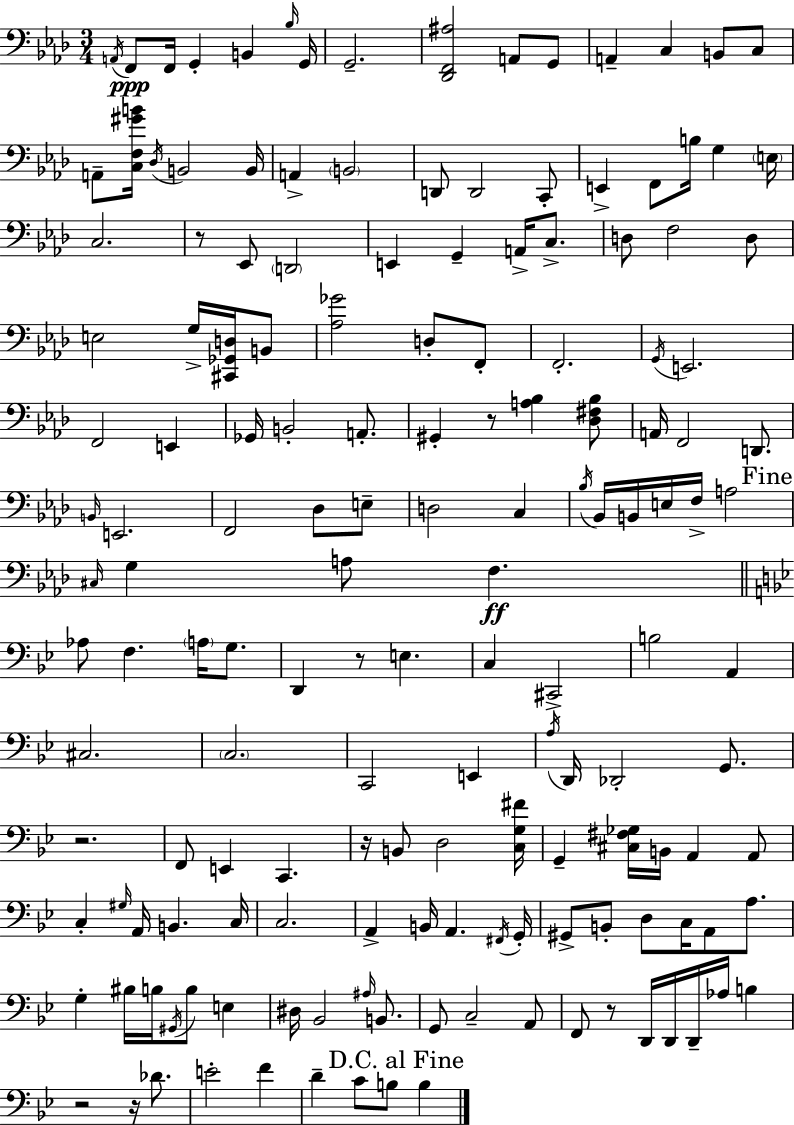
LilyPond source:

{
  \clef bass
  \numericTimeSignature
  \time 3/4
  \key f \minor
  \acciaccatura { a,16 }\ppp f,8 f,16 g,4-. b,4 \grace { bes16 } g,16 | g,2.-- | <des, f, ais>2 a,8 g,8 | a,4-- c4 b,8 c8 | \break a,8-- <c f gis' b'>16 \acciaccatura { des16 } b,2 b,16 | a,4-> \parenthesize b,2 | d,8 d,2 c,8-. | e,4-> f,8 b16 g4 \parenthesize e16 | \break c2. | r8 ees,8 \parenthesize d,2 | e,4 g,4-- a,16-> c8.-> | d8 f2 d8 | \break e2 g16-> <cis, ges, d>16 b,8 | <aes ges'>2 d8-. f,8-. | f,2.-. | \acciaccatura { g,16 } e,2. | \break f,2 e,4 | ges,16 b,2-. a,8.-. | gis,4-. r8 <a bes>4 <des fis bes>8 | a,16 f,2 d,8. | \break \grace { b,16 } e,2. | f,2 des8 e8-- | d2 c4 | \acciaccatura { bes16 } bes,16 b,16 e16 f16-> a2 | \break \once \override Score.RehearsalMark.break-visibility = #begin-of-line-invisible \once \override Score.RehearsalMark.self-alignment-X = #RIGHT \mark "Fine" \grace { cis16 } g4 a8 f4.\ff | \bar "||" \break \key bes \major aes8 f4. \parenthesize a16 g8. | d,4 r8 e4. | c4 cis,2-> | b2 a,4 | \break cis2. | \parenthesize c2. | c,2 e,4 | \acciaccatura { a16 } d,16 des,2-. g,8. | \break r2. | f,8 e,4 c,4. | r16 b,8 d2 <c g fis'>16 | g,4-- <cis fis ges>16 b,16 a,4 a,8 | \break c4-. \grace { gis16 } a,16 b,4. c16 | c2. | a,4-> b,16 a,4. \acciaccatura { fis,16 } g,16-. | gis,8-> b,8-. d8 c16 a,8 a8. | \break g4-. bis16 b16 \acciaccatura { gis,16 } b8 e4 | dis16 bes,2 \grace { ais16 } b,8. | g,8 c2-- a,8 | f,8 r8 d,16 d,16 d,16-- aes16 b4 | \break r2 r16 des'8. | e'2-. f'4 | d'4-- c'8 b8 b4 | \once \override Score.RehearsalMark.break-visibility = #begin-of-line-invisible \once \override Score.RehearsalMark.self-alignment-X = #RIGHT \mark "D.C. al Fine" \bar "|."
}